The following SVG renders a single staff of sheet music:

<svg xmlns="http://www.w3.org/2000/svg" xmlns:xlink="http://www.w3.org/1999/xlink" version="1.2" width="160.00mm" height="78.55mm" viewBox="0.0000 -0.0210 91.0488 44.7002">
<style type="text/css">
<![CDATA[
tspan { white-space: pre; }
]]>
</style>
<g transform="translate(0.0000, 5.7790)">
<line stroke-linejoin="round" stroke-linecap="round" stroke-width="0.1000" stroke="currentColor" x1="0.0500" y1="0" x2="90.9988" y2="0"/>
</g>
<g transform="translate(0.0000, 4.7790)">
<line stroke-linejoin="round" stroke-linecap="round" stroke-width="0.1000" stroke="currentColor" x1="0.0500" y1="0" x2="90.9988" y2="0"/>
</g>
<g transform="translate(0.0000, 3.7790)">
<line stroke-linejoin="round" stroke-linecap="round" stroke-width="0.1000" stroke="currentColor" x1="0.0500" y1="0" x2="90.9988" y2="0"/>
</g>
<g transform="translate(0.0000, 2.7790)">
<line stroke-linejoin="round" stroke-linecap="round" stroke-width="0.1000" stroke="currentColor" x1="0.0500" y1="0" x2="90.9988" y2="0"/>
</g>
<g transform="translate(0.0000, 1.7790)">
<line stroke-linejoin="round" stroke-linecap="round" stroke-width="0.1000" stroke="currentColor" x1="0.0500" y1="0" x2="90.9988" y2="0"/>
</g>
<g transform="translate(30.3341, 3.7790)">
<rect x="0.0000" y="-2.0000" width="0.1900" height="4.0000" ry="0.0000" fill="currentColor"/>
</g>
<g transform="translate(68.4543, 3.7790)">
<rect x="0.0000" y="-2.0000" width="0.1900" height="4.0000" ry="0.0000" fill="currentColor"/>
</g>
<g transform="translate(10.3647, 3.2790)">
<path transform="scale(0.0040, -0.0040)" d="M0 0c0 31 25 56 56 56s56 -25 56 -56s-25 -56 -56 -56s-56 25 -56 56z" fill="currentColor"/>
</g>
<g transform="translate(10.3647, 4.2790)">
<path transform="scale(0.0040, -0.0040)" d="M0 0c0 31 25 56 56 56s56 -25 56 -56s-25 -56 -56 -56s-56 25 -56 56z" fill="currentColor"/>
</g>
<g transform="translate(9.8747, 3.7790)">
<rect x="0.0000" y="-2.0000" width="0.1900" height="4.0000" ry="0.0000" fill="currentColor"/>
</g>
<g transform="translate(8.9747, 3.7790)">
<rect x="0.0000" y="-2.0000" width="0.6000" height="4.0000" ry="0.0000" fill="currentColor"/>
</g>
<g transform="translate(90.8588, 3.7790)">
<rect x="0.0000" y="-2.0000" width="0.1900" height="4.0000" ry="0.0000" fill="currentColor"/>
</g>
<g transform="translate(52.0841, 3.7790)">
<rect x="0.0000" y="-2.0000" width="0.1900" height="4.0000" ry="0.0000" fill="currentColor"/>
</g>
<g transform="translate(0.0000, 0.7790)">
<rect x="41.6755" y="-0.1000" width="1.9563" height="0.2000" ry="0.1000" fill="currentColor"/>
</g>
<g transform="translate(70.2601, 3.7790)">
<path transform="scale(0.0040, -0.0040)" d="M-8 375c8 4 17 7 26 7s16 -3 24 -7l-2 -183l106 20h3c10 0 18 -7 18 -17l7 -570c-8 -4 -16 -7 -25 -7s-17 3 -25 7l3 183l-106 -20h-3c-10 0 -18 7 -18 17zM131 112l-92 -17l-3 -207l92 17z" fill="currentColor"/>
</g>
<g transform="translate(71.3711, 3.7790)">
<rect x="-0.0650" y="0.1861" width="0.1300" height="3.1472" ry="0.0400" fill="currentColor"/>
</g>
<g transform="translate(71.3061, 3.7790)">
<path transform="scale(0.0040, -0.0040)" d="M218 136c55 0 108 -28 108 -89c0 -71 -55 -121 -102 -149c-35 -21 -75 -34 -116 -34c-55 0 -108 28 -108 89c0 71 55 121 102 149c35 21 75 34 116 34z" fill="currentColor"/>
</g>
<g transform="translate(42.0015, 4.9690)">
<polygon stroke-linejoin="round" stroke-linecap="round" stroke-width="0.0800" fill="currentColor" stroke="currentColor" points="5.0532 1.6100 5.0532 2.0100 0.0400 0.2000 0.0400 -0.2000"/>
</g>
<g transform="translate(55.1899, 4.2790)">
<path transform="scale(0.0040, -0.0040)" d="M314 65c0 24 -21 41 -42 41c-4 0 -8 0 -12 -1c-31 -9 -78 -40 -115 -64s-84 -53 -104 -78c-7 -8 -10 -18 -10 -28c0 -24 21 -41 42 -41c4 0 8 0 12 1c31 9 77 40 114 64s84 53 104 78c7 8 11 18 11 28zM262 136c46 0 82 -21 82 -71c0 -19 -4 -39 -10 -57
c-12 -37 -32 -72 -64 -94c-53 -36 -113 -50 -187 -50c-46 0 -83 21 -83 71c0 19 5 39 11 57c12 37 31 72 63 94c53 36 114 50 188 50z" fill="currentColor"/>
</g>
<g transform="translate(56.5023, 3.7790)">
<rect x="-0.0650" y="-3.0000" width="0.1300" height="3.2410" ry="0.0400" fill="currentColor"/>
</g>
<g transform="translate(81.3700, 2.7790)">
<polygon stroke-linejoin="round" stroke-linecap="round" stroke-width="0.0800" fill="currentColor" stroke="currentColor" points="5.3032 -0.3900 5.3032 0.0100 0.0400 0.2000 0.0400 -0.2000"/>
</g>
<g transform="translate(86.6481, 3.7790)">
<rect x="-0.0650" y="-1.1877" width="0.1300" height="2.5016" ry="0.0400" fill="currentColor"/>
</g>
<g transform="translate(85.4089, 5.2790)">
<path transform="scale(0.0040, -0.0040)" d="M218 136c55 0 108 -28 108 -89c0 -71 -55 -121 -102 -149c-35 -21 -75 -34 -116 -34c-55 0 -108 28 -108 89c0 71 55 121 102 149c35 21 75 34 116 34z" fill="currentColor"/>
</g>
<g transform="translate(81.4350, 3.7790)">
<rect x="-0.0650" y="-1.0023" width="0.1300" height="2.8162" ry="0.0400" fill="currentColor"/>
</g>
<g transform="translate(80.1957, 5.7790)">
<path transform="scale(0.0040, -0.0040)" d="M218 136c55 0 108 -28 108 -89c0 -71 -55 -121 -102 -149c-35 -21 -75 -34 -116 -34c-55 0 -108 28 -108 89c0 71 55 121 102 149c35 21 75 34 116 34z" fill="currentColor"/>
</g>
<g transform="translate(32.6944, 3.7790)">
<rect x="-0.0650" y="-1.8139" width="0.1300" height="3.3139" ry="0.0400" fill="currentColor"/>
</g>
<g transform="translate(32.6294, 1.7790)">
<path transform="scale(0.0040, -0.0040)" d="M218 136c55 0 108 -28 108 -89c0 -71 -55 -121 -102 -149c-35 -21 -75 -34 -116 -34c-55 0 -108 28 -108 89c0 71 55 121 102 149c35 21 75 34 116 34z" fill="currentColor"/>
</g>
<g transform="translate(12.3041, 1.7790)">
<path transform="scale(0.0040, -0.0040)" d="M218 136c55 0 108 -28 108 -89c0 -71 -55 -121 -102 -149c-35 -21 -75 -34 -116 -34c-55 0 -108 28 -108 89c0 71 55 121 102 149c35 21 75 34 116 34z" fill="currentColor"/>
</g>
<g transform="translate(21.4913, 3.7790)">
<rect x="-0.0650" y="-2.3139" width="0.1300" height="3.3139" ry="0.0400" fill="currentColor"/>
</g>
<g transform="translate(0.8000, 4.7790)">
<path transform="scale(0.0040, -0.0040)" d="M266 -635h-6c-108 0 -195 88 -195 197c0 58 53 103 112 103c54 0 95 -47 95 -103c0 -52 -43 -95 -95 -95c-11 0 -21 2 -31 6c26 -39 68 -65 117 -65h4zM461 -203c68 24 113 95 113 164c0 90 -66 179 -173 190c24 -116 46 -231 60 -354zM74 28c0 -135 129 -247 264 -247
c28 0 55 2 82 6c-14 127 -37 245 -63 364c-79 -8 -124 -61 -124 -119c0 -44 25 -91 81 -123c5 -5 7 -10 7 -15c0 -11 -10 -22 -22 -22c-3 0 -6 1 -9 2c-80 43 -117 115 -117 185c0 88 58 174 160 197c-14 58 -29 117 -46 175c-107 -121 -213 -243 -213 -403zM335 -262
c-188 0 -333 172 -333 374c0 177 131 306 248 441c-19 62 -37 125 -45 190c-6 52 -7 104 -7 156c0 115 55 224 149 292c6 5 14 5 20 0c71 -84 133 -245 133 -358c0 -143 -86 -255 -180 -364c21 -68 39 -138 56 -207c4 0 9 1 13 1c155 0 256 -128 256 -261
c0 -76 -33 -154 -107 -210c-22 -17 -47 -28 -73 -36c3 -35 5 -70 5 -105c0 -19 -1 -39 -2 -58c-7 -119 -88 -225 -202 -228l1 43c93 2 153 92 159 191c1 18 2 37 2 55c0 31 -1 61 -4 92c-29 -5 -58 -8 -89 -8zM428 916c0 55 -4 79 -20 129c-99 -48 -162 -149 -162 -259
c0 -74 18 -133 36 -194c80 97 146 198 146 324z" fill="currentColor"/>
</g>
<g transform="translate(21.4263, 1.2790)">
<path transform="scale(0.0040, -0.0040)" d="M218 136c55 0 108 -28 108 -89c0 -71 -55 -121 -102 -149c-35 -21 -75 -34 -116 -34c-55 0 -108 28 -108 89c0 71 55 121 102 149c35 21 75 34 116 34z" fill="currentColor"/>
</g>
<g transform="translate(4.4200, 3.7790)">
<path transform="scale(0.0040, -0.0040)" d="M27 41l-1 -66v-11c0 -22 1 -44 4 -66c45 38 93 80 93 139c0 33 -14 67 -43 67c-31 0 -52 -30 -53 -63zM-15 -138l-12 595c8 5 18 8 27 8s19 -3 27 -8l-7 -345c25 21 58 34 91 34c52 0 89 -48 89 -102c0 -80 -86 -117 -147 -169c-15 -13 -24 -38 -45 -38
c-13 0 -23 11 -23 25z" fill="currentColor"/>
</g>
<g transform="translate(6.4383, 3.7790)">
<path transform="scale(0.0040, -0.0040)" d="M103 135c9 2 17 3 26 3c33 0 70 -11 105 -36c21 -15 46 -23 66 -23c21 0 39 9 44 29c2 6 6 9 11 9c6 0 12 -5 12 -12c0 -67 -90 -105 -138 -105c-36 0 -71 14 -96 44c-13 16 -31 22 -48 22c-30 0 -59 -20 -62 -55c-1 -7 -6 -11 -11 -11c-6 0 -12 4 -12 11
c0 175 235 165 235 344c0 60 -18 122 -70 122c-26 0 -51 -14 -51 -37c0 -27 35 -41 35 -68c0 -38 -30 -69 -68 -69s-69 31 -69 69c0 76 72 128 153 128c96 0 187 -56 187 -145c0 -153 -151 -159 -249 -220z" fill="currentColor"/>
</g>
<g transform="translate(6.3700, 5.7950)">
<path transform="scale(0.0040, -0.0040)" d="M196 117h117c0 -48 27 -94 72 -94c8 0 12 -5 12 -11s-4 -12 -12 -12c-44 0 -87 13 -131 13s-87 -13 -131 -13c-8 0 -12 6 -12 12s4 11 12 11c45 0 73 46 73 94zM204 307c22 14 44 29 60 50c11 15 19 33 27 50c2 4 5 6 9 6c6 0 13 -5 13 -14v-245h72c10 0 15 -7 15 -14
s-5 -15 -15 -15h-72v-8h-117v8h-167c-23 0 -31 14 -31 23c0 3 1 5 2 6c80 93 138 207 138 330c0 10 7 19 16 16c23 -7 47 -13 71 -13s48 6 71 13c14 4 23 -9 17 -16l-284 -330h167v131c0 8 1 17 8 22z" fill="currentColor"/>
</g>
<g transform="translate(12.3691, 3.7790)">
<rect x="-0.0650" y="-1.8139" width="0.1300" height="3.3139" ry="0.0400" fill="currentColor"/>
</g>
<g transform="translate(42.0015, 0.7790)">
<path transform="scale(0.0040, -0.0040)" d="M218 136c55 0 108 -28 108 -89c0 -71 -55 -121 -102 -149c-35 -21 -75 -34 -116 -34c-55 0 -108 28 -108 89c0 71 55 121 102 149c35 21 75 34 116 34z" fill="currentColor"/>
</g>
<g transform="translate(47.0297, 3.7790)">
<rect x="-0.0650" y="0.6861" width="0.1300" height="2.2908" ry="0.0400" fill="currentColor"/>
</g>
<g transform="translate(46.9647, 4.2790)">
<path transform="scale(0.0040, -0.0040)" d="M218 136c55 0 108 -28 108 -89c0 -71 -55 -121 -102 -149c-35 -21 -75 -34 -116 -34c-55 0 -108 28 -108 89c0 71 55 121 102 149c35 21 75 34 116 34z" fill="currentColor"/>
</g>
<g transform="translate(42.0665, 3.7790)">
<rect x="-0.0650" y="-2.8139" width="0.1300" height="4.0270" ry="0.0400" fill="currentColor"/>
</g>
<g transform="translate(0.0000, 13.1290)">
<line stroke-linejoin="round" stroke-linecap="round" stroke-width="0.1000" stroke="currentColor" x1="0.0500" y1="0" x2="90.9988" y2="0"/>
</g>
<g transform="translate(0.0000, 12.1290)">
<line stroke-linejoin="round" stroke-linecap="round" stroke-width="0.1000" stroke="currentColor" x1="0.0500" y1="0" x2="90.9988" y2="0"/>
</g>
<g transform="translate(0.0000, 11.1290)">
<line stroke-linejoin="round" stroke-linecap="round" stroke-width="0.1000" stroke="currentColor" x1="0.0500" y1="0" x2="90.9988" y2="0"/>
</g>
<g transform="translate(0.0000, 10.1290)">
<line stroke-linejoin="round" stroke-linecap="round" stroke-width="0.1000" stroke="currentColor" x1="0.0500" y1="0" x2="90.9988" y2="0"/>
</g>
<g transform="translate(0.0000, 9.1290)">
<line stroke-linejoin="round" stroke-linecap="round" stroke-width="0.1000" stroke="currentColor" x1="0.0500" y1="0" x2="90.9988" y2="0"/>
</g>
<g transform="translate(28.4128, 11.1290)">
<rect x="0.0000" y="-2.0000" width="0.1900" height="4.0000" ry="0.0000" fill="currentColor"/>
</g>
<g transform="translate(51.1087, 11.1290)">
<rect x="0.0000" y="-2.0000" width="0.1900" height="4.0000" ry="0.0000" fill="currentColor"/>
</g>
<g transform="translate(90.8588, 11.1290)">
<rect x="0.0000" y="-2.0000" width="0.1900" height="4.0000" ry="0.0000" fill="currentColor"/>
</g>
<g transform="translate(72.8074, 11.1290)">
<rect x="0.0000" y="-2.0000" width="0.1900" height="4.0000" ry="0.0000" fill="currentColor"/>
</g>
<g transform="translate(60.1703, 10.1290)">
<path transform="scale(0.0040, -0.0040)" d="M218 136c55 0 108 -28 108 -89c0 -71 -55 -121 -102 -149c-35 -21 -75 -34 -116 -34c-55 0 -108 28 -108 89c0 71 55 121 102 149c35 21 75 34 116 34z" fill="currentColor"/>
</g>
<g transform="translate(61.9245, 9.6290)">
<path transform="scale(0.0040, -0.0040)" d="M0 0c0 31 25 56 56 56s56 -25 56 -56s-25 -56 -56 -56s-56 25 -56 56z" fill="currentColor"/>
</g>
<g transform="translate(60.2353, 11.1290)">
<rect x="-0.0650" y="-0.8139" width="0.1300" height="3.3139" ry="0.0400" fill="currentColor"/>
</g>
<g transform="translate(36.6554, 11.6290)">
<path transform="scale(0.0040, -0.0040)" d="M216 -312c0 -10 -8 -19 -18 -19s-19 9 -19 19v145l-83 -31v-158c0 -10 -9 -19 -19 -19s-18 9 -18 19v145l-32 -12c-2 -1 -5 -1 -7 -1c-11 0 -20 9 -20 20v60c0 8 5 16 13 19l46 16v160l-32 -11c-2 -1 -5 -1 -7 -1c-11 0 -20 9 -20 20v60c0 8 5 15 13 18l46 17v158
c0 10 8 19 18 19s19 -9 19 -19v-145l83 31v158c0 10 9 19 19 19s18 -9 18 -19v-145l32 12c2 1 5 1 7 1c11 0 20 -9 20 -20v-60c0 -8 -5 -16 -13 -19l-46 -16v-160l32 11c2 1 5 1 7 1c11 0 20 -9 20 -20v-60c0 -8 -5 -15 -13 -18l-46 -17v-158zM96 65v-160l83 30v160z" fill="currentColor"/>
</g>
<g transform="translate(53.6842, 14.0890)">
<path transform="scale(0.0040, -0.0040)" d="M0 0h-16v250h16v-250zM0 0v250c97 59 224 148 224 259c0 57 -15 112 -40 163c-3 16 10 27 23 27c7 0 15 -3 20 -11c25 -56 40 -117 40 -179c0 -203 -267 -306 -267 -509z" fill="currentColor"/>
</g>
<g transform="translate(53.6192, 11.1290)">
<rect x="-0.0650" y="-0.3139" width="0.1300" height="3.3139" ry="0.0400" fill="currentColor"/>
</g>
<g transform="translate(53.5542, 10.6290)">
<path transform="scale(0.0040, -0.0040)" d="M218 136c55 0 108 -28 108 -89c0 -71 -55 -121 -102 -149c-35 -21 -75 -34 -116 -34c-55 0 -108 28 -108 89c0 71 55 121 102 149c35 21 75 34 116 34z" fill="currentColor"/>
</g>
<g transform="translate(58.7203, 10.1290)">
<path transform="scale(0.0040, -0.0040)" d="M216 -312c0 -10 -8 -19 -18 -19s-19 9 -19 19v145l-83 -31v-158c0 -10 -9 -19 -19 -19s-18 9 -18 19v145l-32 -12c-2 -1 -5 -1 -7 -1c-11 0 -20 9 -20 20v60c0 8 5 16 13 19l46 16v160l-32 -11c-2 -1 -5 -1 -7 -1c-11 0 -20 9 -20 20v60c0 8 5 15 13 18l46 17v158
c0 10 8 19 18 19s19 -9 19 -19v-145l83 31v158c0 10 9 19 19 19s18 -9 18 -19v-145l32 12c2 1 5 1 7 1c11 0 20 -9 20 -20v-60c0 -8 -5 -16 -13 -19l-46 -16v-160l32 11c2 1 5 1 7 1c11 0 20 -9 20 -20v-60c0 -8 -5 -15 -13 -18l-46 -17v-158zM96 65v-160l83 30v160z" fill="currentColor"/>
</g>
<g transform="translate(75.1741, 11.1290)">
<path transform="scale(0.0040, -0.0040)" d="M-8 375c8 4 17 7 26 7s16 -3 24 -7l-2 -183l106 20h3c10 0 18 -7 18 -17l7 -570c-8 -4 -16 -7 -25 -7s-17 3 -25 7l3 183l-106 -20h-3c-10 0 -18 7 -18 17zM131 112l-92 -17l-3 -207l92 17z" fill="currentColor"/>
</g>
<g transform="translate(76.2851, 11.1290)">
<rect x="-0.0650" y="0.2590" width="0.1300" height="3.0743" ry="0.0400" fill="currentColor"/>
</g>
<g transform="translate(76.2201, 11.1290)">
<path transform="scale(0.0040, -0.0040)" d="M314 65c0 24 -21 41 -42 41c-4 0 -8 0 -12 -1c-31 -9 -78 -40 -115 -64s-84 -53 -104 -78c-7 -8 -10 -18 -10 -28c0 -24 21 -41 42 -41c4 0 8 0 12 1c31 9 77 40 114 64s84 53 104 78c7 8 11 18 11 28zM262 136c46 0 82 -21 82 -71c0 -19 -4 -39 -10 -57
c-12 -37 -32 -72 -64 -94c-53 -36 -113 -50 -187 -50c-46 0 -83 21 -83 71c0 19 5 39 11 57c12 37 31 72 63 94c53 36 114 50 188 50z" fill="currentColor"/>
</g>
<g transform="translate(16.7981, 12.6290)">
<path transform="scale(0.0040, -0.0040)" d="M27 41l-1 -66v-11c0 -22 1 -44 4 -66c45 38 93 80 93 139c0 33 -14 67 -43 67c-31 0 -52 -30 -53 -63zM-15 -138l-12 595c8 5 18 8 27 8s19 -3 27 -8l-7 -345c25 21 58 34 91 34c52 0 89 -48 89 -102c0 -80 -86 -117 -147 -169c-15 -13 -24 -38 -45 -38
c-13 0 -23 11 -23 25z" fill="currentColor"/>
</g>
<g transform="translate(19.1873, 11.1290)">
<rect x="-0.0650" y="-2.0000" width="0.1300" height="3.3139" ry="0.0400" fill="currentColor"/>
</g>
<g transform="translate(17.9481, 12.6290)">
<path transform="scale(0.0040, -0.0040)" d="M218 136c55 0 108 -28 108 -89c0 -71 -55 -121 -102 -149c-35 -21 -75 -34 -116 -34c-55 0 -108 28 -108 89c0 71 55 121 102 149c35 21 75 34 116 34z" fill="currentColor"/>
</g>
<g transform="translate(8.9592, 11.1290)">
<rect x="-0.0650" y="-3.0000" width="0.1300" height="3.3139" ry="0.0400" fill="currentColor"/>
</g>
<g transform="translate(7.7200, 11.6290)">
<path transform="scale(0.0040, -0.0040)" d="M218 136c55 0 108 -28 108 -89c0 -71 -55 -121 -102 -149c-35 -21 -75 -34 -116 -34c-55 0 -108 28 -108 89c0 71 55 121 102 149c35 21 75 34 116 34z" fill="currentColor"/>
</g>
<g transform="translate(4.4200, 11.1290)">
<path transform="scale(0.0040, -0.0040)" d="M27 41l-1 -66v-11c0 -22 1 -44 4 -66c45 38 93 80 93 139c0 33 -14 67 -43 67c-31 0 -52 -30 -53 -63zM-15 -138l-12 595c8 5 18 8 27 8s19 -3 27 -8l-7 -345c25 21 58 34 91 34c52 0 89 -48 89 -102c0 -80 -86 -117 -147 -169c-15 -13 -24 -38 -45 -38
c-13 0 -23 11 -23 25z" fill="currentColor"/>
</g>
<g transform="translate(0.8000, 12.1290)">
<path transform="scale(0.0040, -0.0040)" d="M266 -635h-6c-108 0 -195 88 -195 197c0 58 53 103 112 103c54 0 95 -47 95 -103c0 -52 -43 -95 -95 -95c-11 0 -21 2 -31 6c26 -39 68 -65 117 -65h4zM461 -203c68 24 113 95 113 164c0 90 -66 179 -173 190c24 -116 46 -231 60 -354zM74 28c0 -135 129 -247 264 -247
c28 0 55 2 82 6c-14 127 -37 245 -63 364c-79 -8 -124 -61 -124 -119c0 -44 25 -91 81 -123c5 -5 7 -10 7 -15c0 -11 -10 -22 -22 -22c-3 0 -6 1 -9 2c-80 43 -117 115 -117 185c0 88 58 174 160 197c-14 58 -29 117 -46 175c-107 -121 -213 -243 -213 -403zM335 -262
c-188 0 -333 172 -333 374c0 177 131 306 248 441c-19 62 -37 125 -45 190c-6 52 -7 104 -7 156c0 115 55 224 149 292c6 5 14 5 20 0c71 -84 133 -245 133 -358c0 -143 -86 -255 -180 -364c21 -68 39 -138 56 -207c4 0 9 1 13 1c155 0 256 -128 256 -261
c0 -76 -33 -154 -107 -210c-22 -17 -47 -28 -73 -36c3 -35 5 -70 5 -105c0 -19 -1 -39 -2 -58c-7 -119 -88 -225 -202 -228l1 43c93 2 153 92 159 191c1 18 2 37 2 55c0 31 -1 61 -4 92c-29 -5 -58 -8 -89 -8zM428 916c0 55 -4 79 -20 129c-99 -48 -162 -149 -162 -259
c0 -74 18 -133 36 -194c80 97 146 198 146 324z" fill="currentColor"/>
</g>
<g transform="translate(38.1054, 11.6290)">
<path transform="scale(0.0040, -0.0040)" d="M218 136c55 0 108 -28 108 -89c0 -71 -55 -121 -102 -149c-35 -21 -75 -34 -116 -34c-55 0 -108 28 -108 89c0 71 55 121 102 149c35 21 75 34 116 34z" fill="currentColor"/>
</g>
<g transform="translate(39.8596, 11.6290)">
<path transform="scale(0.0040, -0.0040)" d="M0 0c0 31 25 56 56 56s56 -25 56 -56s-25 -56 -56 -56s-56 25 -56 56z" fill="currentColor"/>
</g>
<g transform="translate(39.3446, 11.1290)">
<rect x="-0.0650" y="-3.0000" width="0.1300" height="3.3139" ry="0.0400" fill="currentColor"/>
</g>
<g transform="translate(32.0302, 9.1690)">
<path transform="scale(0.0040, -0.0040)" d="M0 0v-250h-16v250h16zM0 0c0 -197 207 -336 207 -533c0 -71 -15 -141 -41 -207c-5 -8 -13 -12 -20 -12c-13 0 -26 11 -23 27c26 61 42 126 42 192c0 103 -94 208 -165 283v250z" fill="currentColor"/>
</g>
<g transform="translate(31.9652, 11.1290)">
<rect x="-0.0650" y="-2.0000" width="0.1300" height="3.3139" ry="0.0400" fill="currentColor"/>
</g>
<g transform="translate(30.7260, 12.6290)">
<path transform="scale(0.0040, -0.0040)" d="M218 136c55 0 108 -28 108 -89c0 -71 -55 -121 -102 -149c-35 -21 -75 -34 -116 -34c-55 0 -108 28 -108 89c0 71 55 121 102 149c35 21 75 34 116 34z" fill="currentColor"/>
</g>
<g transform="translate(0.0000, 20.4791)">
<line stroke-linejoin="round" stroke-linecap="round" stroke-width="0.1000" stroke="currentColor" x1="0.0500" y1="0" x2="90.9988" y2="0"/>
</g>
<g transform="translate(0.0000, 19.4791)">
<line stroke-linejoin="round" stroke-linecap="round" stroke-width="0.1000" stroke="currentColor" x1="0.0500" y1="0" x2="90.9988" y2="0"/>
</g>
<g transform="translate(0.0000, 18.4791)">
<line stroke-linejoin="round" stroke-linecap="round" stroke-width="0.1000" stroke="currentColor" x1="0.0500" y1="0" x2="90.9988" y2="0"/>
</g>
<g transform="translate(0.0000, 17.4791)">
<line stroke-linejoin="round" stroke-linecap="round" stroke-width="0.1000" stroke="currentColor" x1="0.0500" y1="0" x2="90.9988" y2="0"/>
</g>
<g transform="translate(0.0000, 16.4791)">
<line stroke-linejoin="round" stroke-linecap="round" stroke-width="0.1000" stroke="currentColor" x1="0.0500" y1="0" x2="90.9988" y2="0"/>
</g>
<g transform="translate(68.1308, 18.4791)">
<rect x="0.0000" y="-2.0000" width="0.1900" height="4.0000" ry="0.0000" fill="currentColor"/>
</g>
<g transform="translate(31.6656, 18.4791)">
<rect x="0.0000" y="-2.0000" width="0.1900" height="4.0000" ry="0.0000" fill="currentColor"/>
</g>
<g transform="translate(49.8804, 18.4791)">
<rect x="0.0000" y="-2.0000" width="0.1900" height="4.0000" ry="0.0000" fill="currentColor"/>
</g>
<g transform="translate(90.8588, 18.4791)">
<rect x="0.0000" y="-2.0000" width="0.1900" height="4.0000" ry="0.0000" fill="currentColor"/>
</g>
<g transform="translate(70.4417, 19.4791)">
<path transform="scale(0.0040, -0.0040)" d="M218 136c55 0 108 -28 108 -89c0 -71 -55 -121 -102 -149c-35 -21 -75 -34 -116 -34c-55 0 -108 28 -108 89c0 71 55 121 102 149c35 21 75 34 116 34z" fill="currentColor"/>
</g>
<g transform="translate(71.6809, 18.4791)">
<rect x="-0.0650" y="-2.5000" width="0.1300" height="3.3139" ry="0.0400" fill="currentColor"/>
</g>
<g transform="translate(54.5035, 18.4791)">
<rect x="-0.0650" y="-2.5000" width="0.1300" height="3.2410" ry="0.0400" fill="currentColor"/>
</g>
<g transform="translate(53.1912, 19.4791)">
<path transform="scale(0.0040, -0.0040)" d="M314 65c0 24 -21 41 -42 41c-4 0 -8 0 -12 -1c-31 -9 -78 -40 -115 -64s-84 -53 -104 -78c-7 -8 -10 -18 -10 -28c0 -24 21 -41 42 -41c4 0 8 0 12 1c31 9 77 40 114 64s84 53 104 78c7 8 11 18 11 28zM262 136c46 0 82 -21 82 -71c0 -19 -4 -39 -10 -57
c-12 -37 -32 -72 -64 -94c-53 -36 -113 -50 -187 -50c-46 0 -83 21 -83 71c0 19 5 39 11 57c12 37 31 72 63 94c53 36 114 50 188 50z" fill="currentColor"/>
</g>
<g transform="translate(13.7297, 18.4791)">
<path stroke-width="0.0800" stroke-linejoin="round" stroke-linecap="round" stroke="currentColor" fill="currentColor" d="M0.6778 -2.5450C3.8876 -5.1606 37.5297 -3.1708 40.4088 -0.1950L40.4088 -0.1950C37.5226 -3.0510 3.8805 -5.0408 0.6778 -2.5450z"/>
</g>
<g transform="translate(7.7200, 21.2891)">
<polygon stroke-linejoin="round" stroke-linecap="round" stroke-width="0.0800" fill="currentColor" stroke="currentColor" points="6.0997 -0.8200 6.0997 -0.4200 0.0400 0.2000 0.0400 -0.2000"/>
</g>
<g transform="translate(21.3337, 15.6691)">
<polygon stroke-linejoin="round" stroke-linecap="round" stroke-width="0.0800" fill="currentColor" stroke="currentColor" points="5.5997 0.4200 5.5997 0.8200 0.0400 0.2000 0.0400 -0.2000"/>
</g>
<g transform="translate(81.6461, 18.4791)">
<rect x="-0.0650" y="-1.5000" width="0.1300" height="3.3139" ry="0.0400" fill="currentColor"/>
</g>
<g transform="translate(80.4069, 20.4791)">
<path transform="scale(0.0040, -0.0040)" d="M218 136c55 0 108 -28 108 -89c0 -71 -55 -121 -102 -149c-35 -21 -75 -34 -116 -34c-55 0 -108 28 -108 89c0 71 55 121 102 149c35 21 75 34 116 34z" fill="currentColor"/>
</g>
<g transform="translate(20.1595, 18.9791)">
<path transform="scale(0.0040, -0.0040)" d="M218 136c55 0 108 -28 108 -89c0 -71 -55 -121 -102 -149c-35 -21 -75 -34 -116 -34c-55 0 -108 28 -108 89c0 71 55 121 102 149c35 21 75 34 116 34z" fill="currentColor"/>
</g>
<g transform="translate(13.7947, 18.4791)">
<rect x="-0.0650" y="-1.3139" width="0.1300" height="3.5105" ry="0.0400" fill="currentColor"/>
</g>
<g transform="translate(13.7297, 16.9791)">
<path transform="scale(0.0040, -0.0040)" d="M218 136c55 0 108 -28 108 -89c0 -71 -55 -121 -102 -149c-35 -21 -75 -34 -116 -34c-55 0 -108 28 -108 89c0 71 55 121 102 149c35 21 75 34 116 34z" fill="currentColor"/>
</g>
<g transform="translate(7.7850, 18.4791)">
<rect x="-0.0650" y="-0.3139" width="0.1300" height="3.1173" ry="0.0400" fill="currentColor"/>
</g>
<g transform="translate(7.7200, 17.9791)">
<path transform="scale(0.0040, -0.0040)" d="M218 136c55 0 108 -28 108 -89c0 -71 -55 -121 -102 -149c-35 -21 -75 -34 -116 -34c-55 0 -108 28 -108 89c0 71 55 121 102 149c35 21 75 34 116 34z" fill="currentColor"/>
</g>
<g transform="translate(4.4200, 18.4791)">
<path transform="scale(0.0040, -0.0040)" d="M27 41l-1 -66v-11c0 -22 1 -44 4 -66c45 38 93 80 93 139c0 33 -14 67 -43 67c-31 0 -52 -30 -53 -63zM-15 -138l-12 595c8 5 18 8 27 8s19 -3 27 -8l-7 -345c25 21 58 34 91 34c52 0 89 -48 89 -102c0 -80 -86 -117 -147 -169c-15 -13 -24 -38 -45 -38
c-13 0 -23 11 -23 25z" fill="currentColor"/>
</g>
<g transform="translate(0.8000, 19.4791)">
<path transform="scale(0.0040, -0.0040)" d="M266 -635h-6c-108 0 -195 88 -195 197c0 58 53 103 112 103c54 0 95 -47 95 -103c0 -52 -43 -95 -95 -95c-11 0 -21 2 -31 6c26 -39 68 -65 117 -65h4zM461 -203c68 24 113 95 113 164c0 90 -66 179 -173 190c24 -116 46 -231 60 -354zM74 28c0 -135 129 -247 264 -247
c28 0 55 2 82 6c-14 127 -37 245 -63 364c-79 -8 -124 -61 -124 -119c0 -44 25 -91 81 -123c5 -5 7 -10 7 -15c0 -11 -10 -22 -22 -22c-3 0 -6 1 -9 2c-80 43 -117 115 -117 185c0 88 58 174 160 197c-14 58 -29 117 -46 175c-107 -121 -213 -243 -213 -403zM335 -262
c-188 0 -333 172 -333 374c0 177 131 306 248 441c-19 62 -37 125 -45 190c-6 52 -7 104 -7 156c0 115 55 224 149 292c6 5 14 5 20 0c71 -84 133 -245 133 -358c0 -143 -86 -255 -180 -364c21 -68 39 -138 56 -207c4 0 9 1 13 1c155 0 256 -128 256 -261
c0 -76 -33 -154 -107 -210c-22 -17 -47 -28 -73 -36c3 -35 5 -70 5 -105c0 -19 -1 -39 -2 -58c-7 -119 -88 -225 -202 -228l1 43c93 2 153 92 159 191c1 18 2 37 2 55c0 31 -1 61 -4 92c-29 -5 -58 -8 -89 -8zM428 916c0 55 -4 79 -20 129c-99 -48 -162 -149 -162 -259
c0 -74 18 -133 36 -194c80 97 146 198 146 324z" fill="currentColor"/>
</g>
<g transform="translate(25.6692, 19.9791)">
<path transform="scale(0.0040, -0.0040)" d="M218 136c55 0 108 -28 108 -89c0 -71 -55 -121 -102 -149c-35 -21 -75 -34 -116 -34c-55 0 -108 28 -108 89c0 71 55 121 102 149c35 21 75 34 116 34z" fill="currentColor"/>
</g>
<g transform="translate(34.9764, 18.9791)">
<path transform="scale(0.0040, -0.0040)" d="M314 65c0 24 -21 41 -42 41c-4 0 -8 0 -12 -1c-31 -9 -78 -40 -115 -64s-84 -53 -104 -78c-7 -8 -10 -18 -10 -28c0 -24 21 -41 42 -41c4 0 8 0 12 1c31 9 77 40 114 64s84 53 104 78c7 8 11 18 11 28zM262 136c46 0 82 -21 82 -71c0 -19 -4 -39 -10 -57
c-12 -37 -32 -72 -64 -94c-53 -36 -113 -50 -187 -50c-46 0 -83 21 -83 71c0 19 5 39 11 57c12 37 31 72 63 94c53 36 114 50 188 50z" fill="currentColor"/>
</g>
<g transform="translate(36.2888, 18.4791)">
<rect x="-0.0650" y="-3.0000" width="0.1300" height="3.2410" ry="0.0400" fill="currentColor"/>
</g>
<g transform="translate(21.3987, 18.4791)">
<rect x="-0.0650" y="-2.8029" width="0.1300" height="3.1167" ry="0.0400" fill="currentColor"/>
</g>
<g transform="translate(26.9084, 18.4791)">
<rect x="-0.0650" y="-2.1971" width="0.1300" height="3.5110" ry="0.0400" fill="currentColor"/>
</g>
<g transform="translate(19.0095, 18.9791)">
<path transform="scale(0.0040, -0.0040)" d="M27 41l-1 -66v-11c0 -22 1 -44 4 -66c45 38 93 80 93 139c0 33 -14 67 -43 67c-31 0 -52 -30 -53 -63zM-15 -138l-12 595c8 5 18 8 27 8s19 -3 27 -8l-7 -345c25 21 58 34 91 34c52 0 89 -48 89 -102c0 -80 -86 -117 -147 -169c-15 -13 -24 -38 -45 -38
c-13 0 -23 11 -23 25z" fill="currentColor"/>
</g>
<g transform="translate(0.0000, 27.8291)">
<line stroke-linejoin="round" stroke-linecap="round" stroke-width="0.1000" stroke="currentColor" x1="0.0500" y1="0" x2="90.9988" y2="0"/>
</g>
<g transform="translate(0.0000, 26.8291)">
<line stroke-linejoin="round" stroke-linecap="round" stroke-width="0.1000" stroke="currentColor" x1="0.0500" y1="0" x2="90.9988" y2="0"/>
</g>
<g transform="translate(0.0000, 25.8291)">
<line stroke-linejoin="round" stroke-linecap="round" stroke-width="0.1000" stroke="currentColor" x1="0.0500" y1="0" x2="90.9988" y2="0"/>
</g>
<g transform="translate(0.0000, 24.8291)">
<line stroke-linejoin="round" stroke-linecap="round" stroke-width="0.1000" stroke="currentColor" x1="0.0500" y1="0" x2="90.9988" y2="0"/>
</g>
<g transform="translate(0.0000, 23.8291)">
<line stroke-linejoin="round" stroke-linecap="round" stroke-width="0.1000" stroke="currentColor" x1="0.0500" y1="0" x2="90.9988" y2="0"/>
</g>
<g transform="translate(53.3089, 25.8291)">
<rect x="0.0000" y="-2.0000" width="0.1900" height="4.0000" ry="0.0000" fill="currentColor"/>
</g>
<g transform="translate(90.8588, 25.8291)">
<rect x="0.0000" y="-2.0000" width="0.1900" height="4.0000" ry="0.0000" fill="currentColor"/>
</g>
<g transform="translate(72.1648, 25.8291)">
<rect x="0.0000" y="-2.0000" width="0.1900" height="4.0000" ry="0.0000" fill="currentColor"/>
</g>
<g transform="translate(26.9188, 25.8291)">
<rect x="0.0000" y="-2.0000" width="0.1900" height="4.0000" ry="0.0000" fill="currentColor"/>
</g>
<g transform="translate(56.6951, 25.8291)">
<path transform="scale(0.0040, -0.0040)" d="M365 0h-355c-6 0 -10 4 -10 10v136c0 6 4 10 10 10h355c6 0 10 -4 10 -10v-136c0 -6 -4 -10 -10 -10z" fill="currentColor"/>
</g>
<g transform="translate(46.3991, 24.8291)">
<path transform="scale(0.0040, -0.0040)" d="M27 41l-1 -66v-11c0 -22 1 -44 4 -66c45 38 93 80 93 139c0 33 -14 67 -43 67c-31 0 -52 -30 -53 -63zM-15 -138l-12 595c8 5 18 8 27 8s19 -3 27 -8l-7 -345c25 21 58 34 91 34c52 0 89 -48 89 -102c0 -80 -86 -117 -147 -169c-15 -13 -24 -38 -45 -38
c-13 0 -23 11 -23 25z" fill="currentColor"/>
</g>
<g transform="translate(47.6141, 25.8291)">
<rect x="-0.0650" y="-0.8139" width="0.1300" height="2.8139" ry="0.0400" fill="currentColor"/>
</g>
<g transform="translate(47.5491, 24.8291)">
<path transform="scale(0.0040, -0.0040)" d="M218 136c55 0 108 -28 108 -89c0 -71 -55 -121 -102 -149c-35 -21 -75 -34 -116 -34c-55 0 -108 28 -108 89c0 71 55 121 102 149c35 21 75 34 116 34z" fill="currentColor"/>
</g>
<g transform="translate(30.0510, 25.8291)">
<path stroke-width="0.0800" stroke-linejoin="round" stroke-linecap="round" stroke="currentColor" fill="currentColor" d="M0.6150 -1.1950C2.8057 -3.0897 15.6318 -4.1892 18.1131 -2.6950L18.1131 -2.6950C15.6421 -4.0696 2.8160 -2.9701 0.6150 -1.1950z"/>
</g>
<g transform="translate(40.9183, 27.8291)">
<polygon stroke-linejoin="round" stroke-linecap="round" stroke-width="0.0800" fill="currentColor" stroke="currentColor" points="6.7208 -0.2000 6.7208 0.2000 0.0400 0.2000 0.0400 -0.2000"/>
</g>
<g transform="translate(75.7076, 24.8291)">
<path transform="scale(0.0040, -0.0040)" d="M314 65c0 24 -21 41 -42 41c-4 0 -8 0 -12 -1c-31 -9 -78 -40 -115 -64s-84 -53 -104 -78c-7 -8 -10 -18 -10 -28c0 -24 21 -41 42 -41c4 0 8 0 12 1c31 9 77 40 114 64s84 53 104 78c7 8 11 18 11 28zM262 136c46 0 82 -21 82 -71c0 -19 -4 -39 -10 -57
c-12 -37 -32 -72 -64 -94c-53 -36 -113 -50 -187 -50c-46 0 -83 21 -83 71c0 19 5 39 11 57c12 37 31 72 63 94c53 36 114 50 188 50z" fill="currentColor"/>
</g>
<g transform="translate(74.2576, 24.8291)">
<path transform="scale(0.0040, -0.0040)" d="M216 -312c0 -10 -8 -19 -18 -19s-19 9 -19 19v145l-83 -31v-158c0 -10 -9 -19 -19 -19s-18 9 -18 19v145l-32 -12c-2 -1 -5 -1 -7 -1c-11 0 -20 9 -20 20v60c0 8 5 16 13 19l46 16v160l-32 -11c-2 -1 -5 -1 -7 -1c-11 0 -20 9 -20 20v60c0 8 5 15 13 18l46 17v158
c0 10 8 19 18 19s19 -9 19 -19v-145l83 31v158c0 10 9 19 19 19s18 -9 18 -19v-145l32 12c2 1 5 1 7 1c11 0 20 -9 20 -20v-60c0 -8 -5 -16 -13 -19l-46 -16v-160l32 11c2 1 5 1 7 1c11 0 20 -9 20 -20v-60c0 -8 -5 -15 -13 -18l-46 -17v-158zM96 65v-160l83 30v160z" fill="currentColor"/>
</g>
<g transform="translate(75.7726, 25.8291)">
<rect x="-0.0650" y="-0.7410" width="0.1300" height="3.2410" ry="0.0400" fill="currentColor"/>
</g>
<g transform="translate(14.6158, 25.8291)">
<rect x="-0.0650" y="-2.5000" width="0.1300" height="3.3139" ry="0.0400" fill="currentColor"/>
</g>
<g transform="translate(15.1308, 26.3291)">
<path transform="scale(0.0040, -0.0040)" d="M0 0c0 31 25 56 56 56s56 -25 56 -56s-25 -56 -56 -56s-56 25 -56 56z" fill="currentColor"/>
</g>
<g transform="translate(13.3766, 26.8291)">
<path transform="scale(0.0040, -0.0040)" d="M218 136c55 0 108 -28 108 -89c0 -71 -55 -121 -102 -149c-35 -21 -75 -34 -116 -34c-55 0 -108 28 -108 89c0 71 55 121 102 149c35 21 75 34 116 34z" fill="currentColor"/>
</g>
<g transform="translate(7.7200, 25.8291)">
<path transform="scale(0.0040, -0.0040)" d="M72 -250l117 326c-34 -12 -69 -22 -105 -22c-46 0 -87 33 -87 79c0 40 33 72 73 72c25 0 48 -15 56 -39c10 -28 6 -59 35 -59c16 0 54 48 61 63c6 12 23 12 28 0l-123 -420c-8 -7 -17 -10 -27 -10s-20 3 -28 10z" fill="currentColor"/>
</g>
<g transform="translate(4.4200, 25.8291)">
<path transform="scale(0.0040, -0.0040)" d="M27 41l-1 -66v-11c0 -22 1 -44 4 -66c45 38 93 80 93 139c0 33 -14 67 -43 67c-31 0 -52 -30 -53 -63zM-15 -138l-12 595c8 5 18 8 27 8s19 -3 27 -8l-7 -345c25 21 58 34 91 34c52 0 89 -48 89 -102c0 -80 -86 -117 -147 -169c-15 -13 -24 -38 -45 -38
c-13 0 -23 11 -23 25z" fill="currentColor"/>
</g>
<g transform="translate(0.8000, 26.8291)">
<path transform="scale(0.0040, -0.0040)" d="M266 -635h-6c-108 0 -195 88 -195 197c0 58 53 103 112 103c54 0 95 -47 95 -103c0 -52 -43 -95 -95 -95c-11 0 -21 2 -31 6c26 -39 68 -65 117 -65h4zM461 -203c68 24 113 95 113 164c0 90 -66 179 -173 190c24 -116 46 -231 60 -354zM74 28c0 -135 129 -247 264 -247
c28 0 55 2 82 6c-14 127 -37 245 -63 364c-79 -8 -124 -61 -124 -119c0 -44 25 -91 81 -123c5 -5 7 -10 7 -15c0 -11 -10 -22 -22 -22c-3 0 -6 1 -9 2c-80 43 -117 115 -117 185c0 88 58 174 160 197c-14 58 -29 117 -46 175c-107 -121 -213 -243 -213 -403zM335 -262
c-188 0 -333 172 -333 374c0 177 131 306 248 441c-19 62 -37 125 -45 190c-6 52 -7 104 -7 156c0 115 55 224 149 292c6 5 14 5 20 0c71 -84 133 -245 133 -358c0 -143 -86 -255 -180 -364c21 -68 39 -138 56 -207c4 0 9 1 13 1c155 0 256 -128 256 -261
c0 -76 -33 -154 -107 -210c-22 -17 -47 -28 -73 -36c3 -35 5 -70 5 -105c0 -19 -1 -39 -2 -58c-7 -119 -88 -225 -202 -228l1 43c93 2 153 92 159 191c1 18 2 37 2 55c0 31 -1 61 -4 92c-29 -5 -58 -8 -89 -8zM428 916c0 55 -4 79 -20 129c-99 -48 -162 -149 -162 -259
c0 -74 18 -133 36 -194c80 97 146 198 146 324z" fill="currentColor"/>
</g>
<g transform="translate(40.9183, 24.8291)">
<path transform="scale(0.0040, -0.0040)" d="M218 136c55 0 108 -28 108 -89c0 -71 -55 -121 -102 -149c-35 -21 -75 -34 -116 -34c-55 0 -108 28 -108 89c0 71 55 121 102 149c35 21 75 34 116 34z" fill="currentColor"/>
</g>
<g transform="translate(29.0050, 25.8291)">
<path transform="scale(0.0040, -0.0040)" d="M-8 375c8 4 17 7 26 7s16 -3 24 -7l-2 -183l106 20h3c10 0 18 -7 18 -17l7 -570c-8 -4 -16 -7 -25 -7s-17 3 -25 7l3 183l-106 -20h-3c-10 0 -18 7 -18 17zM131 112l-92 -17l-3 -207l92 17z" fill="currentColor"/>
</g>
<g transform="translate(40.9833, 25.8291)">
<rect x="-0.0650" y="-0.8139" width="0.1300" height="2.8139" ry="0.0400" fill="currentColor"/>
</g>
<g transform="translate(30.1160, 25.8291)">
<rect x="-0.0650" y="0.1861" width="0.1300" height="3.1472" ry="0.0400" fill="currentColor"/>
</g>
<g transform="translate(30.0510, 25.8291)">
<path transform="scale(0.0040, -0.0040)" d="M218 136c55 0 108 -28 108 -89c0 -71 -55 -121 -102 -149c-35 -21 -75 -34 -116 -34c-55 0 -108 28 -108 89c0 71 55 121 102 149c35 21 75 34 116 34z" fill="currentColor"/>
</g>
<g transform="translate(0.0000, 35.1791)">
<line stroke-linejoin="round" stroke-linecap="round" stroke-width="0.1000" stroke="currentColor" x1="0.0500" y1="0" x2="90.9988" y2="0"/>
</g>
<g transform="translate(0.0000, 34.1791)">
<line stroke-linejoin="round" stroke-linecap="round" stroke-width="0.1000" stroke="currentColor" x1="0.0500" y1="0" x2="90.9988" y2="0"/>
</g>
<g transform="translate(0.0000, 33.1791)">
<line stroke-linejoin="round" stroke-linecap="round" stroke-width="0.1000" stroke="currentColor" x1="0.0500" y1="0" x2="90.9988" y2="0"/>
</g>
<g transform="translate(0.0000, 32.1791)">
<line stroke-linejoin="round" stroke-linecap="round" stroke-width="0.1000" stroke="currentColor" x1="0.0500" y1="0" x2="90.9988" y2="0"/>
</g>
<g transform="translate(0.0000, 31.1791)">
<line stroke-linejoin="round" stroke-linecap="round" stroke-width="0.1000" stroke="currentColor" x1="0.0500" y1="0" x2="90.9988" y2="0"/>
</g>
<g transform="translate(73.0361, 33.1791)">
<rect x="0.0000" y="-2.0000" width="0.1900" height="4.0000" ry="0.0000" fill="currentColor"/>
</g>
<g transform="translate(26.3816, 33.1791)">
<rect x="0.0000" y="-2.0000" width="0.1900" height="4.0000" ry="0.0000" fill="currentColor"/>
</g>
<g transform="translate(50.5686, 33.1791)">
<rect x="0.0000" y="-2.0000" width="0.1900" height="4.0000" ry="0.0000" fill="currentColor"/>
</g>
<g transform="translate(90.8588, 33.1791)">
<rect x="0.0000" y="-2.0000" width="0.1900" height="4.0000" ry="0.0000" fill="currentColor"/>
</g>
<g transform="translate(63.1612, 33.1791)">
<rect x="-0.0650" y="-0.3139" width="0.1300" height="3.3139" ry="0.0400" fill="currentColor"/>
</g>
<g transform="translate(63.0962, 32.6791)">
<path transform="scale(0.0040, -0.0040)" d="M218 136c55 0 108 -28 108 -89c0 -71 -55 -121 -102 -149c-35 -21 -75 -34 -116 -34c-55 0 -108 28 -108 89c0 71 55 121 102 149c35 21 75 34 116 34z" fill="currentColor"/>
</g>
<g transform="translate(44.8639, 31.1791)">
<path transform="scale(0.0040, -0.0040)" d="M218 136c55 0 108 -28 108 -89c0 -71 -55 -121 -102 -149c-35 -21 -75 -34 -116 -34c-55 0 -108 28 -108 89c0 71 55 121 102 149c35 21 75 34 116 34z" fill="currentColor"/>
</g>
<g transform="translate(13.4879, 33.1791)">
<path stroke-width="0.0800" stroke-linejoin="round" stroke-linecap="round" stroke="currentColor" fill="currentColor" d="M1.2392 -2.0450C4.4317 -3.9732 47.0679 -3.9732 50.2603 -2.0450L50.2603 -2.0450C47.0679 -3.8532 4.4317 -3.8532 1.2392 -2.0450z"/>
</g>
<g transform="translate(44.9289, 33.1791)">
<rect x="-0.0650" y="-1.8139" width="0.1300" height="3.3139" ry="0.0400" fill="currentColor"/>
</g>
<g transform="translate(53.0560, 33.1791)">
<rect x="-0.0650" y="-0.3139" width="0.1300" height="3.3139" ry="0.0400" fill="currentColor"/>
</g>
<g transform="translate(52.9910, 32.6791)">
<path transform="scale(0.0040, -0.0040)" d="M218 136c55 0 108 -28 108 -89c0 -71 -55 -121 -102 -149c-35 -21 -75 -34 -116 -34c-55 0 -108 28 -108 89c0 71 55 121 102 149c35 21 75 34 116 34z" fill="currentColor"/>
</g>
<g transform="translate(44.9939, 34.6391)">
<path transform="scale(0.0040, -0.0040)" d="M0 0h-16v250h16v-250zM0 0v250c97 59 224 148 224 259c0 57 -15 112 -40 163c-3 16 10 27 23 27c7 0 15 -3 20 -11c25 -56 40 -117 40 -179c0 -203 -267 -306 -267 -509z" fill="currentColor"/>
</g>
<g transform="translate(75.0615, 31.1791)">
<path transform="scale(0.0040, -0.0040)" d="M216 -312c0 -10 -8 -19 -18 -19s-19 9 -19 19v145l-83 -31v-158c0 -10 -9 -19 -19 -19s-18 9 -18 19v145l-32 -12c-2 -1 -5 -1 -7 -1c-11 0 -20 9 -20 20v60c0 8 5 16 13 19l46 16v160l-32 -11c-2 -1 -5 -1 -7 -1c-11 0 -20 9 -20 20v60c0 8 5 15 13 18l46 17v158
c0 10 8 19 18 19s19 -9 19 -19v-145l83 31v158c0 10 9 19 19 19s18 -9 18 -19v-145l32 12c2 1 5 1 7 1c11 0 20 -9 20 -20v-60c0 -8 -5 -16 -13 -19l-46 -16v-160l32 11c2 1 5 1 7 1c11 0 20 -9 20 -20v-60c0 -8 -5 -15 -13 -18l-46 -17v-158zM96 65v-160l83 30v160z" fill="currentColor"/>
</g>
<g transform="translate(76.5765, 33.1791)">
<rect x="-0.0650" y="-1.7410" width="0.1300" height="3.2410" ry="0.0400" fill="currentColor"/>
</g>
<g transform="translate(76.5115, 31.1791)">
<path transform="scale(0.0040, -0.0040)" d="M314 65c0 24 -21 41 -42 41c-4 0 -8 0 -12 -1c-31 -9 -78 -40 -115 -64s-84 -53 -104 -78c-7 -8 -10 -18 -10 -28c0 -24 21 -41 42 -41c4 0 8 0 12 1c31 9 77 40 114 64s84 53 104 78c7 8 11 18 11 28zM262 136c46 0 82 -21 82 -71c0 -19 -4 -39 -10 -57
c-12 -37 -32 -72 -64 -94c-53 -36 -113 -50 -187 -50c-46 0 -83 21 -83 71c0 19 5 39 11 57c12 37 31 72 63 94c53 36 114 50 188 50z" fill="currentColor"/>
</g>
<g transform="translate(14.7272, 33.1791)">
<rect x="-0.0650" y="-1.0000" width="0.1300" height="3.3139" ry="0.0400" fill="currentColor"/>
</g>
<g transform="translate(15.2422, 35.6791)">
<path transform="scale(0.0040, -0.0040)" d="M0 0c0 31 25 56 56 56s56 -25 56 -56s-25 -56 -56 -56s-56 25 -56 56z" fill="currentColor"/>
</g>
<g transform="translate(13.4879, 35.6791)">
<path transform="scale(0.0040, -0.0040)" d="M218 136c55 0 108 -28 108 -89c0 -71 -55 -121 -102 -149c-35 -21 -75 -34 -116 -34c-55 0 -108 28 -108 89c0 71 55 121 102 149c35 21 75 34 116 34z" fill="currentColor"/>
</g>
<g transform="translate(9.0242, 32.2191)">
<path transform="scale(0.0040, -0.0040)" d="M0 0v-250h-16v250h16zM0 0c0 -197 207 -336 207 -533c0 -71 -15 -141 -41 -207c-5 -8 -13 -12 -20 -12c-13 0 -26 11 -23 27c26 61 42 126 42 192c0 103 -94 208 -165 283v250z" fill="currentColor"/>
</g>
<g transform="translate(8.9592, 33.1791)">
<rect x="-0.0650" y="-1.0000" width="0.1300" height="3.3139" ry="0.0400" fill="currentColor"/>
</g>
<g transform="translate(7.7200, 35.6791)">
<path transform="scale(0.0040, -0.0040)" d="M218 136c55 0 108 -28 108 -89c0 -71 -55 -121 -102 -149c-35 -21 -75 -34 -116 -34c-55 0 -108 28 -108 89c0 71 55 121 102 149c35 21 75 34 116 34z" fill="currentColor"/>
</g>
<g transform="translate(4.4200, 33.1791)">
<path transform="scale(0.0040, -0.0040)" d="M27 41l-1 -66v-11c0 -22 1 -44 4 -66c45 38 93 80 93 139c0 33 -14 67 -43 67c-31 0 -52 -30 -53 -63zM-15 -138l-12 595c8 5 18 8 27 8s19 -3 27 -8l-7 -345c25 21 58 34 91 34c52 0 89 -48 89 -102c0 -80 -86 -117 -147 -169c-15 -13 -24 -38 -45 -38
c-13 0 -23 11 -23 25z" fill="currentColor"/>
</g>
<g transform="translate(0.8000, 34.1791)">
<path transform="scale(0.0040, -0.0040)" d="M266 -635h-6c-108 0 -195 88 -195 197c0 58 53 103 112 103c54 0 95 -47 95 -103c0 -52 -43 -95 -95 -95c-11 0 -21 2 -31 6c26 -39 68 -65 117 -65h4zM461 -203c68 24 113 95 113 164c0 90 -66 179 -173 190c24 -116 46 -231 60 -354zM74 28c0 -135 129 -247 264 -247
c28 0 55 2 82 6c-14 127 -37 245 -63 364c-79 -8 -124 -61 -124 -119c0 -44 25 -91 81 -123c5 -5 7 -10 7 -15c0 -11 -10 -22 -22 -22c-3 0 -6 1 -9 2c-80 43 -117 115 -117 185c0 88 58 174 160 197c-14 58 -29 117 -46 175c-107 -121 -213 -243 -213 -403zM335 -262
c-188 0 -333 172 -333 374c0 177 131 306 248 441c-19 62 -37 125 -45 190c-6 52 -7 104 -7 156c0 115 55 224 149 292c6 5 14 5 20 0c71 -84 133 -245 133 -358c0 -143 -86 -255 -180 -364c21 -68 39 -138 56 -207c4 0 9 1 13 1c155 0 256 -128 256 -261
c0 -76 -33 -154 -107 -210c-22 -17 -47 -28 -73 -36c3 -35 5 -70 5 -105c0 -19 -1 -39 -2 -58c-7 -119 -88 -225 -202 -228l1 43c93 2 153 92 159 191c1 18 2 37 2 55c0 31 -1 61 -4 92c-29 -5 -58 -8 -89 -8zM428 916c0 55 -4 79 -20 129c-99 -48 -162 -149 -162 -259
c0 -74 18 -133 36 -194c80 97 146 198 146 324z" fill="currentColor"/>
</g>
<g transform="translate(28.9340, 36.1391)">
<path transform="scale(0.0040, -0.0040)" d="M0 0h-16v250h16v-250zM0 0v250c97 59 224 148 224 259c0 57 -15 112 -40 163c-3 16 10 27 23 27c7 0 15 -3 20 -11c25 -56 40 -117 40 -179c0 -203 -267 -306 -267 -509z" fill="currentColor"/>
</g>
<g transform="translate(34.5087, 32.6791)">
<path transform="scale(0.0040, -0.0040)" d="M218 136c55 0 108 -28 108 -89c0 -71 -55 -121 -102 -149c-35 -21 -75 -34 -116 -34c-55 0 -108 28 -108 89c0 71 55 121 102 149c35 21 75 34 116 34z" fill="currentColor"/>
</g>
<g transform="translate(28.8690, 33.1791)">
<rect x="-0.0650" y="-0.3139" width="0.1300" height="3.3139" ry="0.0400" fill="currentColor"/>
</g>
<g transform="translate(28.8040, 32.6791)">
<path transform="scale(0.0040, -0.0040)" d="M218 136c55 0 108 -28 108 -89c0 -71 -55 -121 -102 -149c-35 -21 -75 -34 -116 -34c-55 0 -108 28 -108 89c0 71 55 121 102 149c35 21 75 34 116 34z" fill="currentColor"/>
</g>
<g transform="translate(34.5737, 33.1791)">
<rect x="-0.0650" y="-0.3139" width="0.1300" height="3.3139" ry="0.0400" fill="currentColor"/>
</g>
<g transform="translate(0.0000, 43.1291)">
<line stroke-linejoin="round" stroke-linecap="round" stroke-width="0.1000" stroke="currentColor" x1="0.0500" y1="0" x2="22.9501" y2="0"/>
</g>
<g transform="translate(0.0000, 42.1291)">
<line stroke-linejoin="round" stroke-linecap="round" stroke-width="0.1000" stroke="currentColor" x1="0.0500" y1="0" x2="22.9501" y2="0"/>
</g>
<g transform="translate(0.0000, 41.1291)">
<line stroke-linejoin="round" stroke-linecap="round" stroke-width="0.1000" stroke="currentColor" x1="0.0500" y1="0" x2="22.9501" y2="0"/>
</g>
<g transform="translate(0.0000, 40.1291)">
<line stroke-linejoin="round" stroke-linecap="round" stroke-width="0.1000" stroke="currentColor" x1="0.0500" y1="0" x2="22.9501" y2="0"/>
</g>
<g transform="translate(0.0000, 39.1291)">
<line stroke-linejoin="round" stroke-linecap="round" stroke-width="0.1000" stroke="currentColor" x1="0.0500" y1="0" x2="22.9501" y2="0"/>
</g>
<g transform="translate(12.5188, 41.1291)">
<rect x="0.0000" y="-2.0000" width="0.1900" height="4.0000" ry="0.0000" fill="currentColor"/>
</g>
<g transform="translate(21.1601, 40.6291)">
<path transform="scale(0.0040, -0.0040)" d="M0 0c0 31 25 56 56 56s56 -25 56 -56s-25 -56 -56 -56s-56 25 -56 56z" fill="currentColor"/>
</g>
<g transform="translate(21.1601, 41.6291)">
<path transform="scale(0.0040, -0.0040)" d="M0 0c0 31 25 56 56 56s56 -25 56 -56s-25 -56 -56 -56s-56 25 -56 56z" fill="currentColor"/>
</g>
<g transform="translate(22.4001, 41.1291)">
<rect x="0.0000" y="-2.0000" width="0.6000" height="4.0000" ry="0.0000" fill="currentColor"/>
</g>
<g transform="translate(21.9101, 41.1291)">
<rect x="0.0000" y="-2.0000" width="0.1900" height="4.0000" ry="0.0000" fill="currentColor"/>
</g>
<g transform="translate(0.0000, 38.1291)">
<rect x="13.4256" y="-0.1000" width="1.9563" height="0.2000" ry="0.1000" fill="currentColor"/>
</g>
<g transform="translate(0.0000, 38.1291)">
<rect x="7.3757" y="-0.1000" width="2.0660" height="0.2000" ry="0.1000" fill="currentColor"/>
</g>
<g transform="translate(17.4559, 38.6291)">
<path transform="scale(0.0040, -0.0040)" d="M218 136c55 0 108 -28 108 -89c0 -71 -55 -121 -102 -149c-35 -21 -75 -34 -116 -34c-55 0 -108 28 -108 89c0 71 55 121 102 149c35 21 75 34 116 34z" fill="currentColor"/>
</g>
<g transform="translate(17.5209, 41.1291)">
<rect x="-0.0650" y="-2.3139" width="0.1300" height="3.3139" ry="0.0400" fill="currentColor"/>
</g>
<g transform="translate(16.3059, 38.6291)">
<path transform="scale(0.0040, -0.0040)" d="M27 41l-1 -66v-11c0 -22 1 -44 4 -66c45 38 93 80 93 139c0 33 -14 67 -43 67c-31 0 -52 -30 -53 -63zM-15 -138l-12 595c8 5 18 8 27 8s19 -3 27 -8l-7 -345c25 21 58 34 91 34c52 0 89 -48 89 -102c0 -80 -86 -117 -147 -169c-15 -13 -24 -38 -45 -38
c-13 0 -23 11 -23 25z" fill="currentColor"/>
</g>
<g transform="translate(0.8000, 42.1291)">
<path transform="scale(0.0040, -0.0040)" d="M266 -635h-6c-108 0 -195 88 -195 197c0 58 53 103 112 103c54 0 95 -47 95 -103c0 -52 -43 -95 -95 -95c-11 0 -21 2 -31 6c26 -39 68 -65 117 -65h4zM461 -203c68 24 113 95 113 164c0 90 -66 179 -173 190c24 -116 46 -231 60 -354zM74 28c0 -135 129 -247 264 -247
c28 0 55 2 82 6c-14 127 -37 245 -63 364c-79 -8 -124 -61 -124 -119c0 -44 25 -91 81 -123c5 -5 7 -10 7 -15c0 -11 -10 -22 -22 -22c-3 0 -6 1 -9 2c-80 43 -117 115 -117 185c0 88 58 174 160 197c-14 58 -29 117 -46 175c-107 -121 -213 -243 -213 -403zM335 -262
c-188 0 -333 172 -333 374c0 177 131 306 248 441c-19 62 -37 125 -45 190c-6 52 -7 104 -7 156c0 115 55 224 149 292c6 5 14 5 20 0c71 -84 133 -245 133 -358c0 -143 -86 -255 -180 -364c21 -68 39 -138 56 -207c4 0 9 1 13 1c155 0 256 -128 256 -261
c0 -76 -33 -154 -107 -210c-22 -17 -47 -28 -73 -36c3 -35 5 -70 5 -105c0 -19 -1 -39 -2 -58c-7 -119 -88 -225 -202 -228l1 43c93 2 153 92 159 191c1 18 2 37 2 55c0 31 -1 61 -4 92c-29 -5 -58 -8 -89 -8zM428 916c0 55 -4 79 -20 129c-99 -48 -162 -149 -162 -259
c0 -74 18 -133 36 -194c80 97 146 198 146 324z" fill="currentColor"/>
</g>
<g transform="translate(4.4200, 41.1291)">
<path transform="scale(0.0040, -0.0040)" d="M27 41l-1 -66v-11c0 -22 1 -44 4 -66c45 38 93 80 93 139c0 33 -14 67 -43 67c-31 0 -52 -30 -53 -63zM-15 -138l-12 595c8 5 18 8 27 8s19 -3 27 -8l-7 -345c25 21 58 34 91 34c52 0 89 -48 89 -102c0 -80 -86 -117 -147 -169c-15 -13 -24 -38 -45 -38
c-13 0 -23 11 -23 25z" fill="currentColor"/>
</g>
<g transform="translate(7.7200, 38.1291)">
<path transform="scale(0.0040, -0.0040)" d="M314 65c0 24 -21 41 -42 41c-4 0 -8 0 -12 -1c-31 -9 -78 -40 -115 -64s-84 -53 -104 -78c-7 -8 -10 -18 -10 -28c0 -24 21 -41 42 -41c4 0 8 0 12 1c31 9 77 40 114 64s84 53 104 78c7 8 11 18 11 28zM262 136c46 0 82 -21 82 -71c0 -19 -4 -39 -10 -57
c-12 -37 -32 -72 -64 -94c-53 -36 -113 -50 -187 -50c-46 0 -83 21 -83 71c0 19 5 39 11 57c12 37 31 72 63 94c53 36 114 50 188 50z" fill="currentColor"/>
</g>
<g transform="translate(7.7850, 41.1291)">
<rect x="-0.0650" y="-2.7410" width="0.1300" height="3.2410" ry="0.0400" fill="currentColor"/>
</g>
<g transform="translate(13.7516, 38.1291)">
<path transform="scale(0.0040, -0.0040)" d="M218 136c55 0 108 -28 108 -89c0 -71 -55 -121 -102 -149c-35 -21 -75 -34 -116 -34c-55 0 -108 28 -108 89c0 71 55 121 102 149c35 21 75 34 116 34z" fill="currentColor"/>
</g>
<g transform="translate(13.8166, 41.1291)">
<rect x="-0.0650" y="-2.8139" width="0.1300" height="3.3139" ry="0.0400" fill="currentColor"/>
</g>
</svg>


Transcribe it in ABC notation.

X:1
T:
M:2/4
L:1/8
K:F
|: f2 g2 | f2 a A | A4 | =B2 E F |
A2 _F2 | F ^A3 | c ^d3 | =B4 |
c (e _A F | A4 | G4) | G2 E2 |
z G3 | (=B2 d _d) | z4 | ^d4 |
D (D3 | c c2 f | c2 c2) | ^f4 |
a4 | a2 _g2 :|